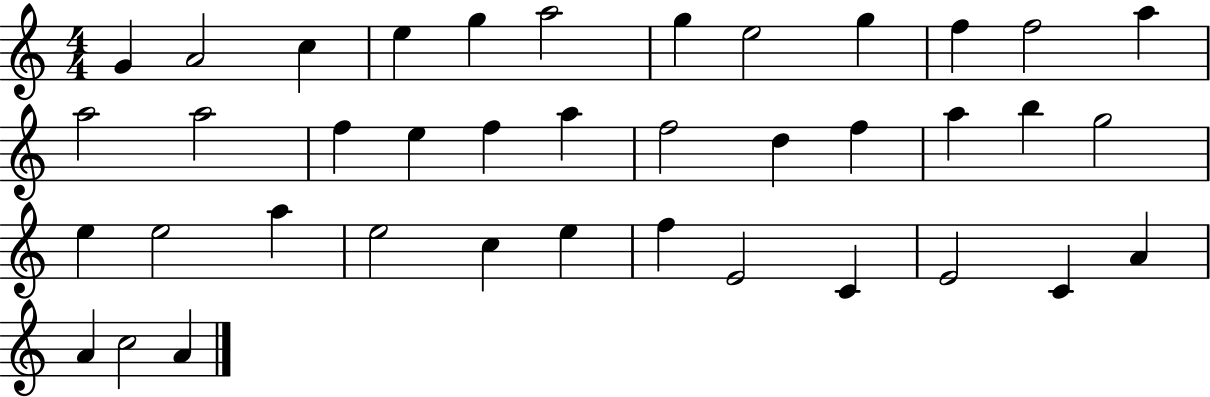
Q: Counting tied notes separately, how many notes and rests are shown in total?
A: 39